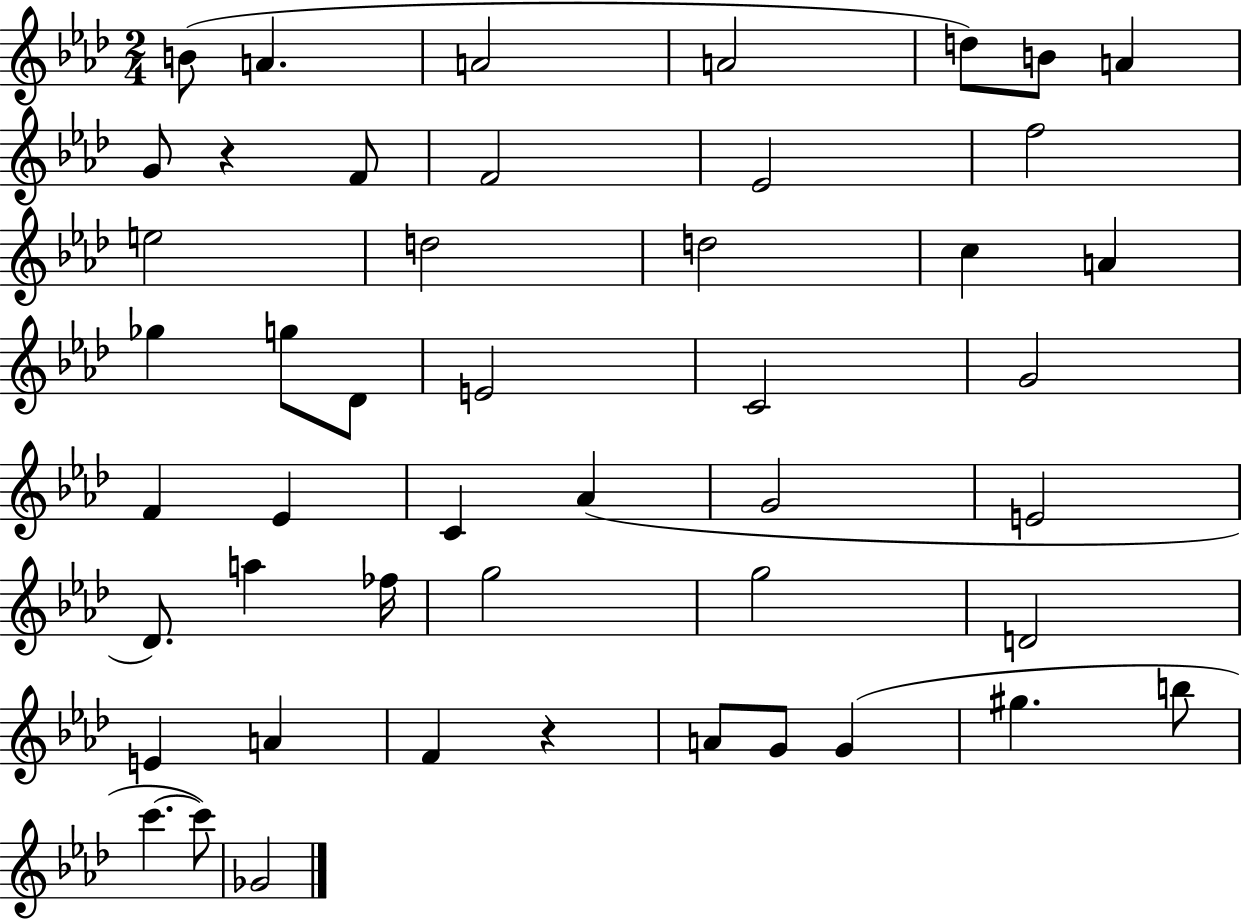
X:1
T:
M:2/4
L:1/8
K:Ab
(=B =A3 | =A4 | =A4 | =d) =B =A2 |
G z2 F | F4 | E4 | f4 |
=e4 | =d4 | =d4 | c2 =A2 |
_g2 =g D | =E4 | C4 | G4 |
F2 E2 | C2 (A2 | G4 | =E4 |
D3/2) =a2 _f/2 | g4 | g4 | =D4 |
=E2 =A2 | F2 z2 | =A G (G2 | ^g3 =b |
c'3- c') | _G4 |]